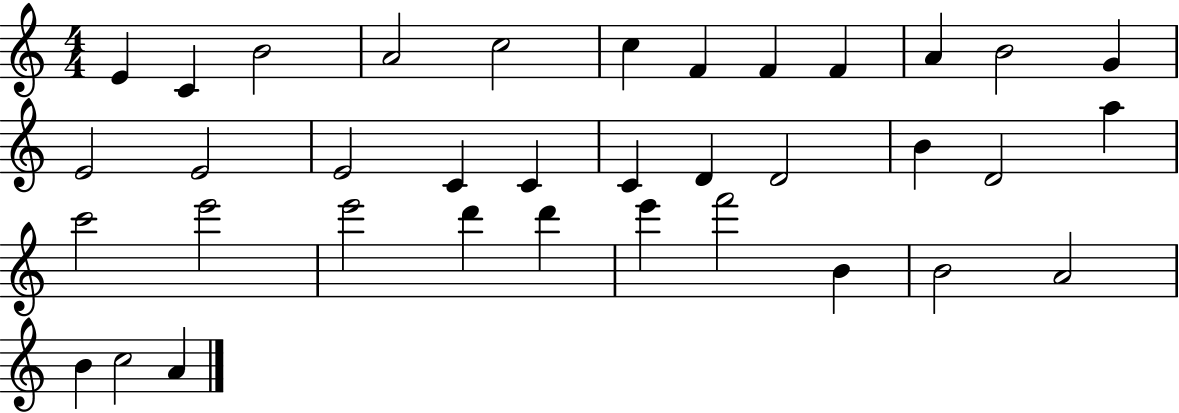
X:1
T:
M:4/4
L:1/8
K:C
E2 C2 B4 | A4 c4 | c2 F2 F2 F2 | A2 B4 G2 |
E4 E4 | E4 C2 C2 | C2 D2 D4 | B2 D4 a2 |
c'4 e'4 | e'4 d'2 d'2 | e'2 f'4 B2 | B4 A4 |
B2 c4 A2 |]